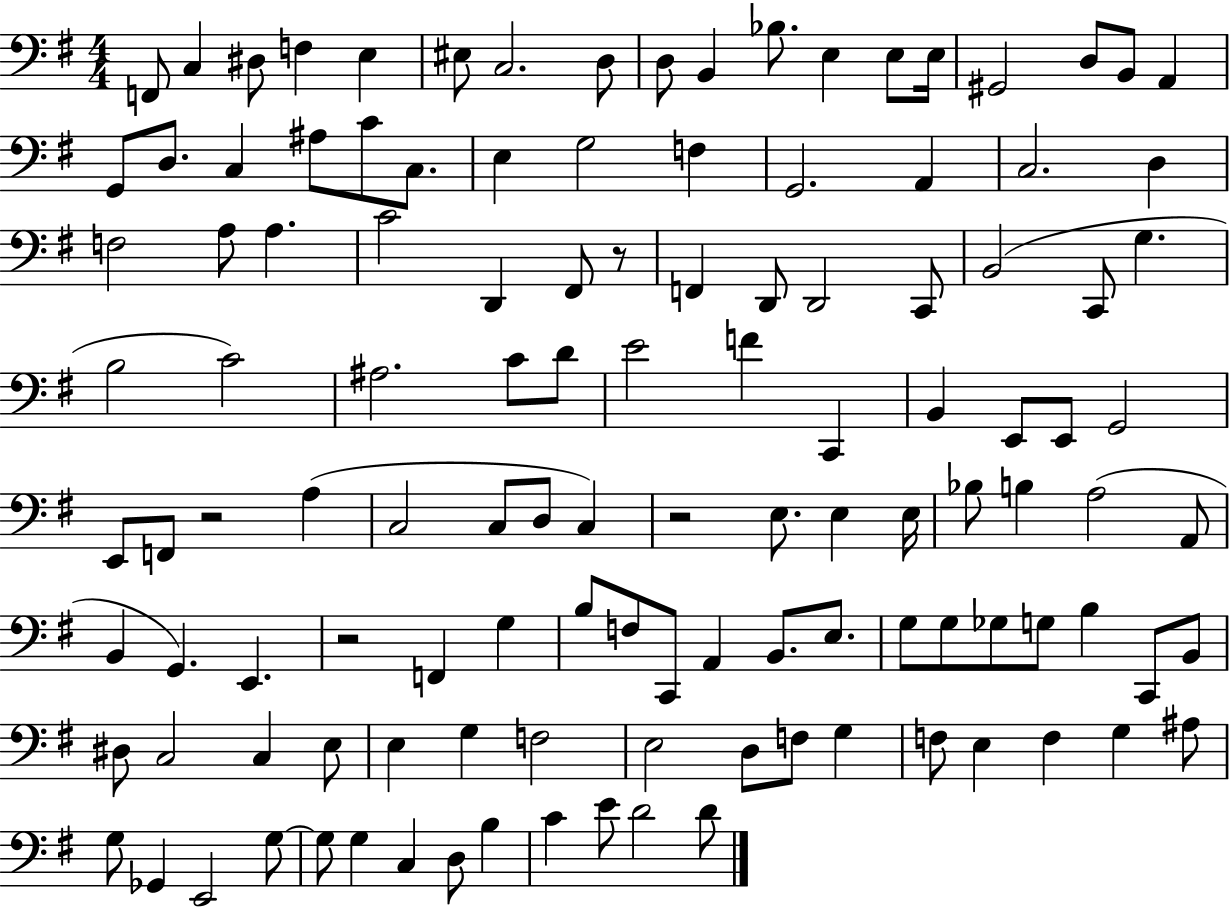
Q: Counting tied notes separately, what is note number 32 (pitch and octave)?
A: F3